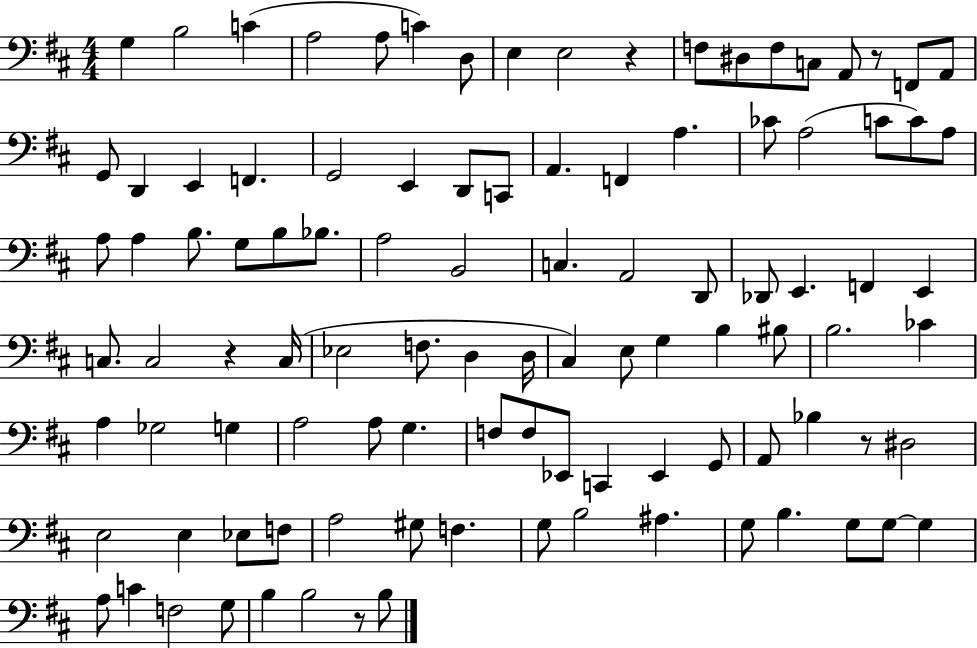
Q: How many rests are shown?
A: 5